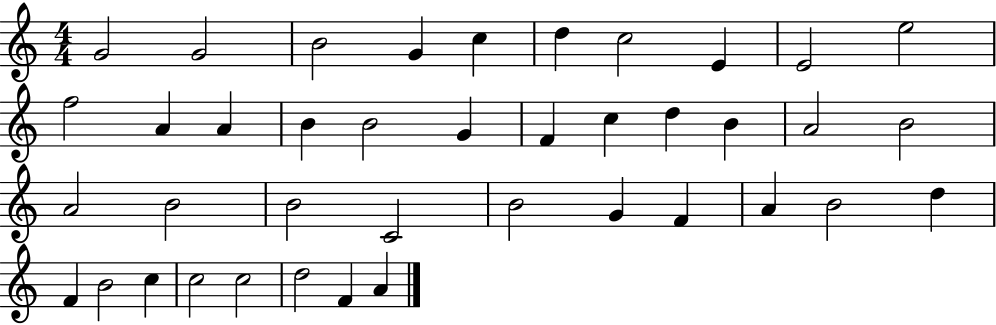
G4/h G4/h B4/h G4/q C5/q D5/q C5/h E4/q E4/h E5/h F5/h A4/q A4/q B4/q B4/h G4/q F4/q C5/q D5/q B4/q A4/h B4/h A4/h B4/h B4/h C4/h B4/h G4/q F4/q A4/q B4/h D5/q F4/q B4/h C5/q C5/h C5/h D5/h F4/q A4/q